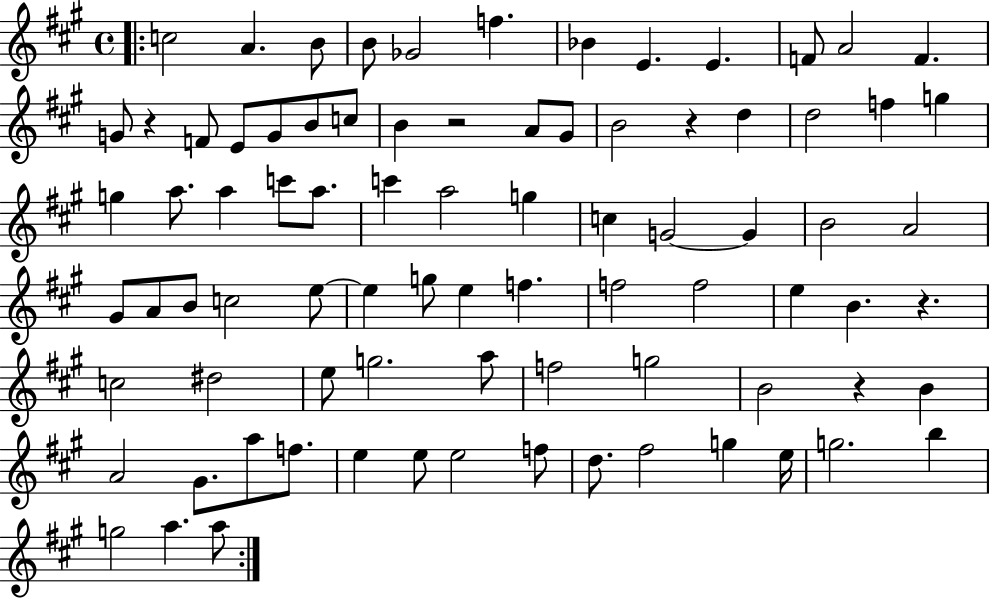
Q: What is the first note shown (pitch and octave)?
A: C5